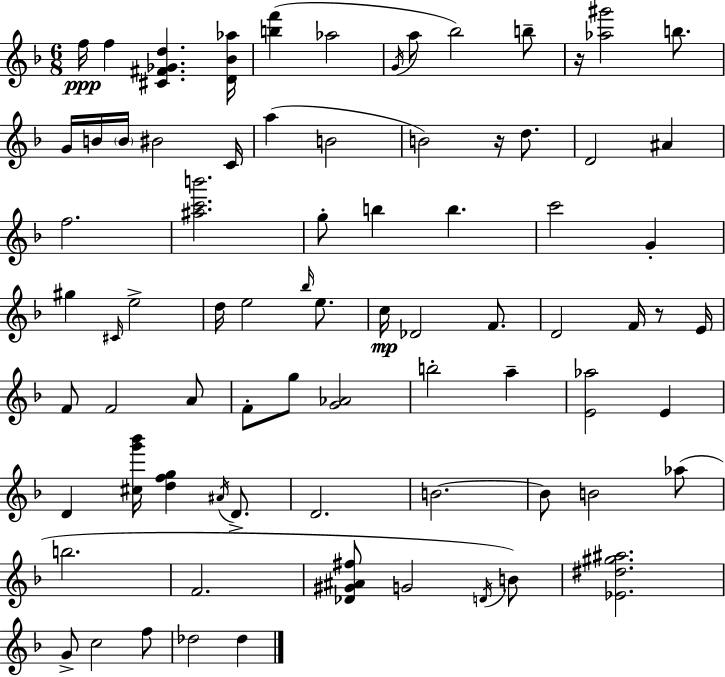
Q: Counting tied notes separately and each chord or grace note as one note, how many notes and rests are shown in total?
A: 78